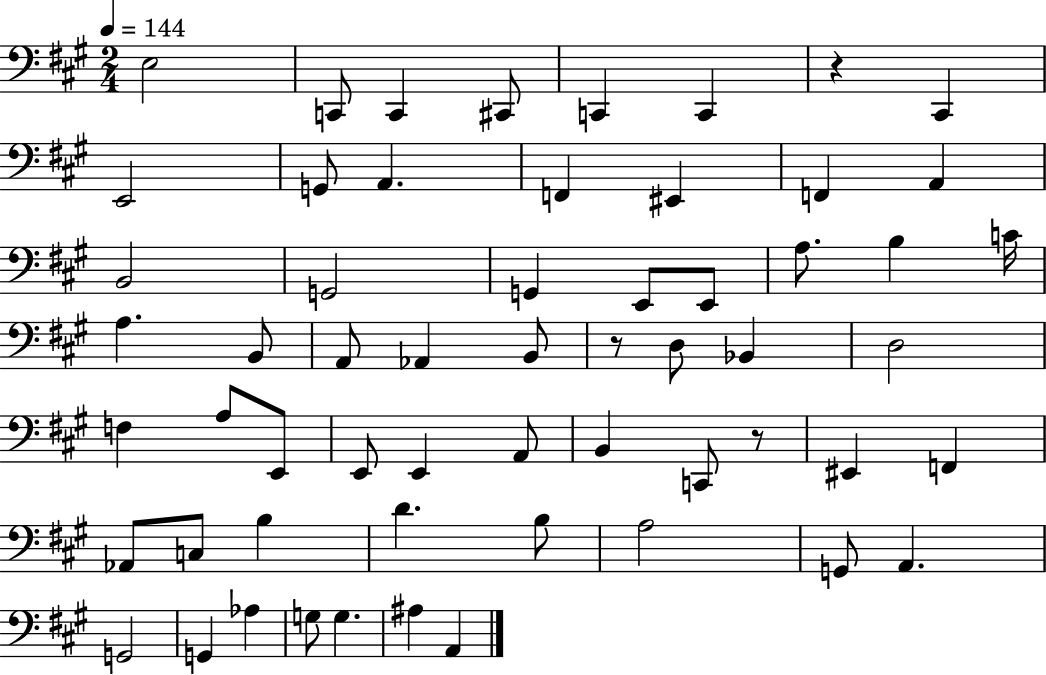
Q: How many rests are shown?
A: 3